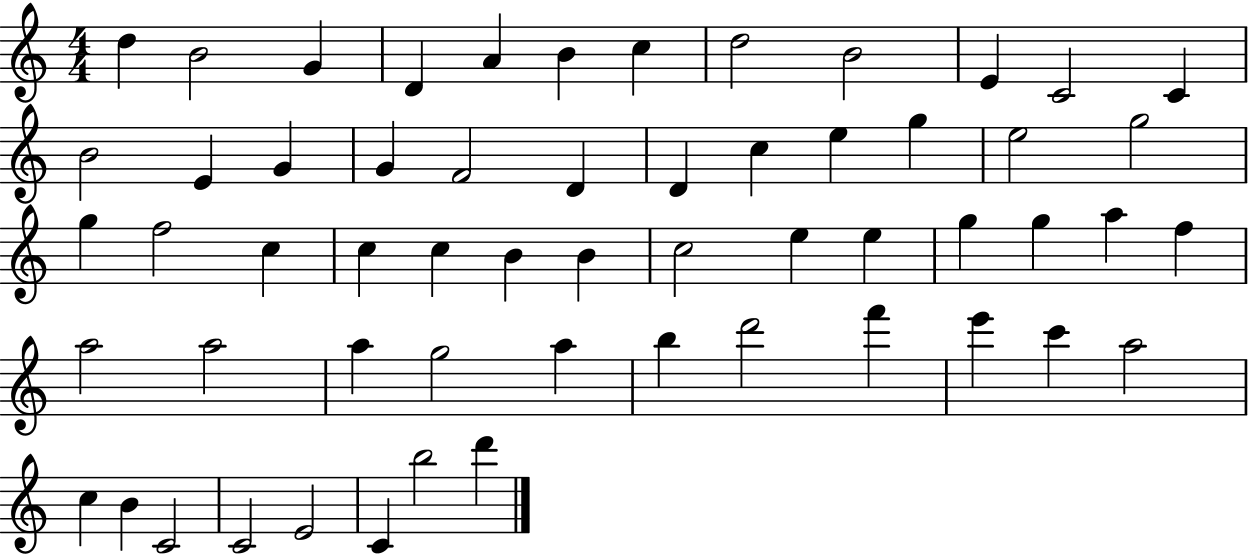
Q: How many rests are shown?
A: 0